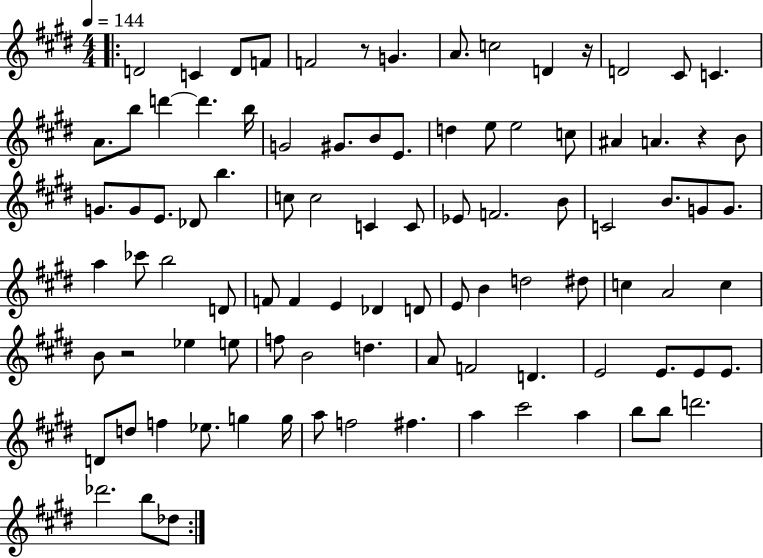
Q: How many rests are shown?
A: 4